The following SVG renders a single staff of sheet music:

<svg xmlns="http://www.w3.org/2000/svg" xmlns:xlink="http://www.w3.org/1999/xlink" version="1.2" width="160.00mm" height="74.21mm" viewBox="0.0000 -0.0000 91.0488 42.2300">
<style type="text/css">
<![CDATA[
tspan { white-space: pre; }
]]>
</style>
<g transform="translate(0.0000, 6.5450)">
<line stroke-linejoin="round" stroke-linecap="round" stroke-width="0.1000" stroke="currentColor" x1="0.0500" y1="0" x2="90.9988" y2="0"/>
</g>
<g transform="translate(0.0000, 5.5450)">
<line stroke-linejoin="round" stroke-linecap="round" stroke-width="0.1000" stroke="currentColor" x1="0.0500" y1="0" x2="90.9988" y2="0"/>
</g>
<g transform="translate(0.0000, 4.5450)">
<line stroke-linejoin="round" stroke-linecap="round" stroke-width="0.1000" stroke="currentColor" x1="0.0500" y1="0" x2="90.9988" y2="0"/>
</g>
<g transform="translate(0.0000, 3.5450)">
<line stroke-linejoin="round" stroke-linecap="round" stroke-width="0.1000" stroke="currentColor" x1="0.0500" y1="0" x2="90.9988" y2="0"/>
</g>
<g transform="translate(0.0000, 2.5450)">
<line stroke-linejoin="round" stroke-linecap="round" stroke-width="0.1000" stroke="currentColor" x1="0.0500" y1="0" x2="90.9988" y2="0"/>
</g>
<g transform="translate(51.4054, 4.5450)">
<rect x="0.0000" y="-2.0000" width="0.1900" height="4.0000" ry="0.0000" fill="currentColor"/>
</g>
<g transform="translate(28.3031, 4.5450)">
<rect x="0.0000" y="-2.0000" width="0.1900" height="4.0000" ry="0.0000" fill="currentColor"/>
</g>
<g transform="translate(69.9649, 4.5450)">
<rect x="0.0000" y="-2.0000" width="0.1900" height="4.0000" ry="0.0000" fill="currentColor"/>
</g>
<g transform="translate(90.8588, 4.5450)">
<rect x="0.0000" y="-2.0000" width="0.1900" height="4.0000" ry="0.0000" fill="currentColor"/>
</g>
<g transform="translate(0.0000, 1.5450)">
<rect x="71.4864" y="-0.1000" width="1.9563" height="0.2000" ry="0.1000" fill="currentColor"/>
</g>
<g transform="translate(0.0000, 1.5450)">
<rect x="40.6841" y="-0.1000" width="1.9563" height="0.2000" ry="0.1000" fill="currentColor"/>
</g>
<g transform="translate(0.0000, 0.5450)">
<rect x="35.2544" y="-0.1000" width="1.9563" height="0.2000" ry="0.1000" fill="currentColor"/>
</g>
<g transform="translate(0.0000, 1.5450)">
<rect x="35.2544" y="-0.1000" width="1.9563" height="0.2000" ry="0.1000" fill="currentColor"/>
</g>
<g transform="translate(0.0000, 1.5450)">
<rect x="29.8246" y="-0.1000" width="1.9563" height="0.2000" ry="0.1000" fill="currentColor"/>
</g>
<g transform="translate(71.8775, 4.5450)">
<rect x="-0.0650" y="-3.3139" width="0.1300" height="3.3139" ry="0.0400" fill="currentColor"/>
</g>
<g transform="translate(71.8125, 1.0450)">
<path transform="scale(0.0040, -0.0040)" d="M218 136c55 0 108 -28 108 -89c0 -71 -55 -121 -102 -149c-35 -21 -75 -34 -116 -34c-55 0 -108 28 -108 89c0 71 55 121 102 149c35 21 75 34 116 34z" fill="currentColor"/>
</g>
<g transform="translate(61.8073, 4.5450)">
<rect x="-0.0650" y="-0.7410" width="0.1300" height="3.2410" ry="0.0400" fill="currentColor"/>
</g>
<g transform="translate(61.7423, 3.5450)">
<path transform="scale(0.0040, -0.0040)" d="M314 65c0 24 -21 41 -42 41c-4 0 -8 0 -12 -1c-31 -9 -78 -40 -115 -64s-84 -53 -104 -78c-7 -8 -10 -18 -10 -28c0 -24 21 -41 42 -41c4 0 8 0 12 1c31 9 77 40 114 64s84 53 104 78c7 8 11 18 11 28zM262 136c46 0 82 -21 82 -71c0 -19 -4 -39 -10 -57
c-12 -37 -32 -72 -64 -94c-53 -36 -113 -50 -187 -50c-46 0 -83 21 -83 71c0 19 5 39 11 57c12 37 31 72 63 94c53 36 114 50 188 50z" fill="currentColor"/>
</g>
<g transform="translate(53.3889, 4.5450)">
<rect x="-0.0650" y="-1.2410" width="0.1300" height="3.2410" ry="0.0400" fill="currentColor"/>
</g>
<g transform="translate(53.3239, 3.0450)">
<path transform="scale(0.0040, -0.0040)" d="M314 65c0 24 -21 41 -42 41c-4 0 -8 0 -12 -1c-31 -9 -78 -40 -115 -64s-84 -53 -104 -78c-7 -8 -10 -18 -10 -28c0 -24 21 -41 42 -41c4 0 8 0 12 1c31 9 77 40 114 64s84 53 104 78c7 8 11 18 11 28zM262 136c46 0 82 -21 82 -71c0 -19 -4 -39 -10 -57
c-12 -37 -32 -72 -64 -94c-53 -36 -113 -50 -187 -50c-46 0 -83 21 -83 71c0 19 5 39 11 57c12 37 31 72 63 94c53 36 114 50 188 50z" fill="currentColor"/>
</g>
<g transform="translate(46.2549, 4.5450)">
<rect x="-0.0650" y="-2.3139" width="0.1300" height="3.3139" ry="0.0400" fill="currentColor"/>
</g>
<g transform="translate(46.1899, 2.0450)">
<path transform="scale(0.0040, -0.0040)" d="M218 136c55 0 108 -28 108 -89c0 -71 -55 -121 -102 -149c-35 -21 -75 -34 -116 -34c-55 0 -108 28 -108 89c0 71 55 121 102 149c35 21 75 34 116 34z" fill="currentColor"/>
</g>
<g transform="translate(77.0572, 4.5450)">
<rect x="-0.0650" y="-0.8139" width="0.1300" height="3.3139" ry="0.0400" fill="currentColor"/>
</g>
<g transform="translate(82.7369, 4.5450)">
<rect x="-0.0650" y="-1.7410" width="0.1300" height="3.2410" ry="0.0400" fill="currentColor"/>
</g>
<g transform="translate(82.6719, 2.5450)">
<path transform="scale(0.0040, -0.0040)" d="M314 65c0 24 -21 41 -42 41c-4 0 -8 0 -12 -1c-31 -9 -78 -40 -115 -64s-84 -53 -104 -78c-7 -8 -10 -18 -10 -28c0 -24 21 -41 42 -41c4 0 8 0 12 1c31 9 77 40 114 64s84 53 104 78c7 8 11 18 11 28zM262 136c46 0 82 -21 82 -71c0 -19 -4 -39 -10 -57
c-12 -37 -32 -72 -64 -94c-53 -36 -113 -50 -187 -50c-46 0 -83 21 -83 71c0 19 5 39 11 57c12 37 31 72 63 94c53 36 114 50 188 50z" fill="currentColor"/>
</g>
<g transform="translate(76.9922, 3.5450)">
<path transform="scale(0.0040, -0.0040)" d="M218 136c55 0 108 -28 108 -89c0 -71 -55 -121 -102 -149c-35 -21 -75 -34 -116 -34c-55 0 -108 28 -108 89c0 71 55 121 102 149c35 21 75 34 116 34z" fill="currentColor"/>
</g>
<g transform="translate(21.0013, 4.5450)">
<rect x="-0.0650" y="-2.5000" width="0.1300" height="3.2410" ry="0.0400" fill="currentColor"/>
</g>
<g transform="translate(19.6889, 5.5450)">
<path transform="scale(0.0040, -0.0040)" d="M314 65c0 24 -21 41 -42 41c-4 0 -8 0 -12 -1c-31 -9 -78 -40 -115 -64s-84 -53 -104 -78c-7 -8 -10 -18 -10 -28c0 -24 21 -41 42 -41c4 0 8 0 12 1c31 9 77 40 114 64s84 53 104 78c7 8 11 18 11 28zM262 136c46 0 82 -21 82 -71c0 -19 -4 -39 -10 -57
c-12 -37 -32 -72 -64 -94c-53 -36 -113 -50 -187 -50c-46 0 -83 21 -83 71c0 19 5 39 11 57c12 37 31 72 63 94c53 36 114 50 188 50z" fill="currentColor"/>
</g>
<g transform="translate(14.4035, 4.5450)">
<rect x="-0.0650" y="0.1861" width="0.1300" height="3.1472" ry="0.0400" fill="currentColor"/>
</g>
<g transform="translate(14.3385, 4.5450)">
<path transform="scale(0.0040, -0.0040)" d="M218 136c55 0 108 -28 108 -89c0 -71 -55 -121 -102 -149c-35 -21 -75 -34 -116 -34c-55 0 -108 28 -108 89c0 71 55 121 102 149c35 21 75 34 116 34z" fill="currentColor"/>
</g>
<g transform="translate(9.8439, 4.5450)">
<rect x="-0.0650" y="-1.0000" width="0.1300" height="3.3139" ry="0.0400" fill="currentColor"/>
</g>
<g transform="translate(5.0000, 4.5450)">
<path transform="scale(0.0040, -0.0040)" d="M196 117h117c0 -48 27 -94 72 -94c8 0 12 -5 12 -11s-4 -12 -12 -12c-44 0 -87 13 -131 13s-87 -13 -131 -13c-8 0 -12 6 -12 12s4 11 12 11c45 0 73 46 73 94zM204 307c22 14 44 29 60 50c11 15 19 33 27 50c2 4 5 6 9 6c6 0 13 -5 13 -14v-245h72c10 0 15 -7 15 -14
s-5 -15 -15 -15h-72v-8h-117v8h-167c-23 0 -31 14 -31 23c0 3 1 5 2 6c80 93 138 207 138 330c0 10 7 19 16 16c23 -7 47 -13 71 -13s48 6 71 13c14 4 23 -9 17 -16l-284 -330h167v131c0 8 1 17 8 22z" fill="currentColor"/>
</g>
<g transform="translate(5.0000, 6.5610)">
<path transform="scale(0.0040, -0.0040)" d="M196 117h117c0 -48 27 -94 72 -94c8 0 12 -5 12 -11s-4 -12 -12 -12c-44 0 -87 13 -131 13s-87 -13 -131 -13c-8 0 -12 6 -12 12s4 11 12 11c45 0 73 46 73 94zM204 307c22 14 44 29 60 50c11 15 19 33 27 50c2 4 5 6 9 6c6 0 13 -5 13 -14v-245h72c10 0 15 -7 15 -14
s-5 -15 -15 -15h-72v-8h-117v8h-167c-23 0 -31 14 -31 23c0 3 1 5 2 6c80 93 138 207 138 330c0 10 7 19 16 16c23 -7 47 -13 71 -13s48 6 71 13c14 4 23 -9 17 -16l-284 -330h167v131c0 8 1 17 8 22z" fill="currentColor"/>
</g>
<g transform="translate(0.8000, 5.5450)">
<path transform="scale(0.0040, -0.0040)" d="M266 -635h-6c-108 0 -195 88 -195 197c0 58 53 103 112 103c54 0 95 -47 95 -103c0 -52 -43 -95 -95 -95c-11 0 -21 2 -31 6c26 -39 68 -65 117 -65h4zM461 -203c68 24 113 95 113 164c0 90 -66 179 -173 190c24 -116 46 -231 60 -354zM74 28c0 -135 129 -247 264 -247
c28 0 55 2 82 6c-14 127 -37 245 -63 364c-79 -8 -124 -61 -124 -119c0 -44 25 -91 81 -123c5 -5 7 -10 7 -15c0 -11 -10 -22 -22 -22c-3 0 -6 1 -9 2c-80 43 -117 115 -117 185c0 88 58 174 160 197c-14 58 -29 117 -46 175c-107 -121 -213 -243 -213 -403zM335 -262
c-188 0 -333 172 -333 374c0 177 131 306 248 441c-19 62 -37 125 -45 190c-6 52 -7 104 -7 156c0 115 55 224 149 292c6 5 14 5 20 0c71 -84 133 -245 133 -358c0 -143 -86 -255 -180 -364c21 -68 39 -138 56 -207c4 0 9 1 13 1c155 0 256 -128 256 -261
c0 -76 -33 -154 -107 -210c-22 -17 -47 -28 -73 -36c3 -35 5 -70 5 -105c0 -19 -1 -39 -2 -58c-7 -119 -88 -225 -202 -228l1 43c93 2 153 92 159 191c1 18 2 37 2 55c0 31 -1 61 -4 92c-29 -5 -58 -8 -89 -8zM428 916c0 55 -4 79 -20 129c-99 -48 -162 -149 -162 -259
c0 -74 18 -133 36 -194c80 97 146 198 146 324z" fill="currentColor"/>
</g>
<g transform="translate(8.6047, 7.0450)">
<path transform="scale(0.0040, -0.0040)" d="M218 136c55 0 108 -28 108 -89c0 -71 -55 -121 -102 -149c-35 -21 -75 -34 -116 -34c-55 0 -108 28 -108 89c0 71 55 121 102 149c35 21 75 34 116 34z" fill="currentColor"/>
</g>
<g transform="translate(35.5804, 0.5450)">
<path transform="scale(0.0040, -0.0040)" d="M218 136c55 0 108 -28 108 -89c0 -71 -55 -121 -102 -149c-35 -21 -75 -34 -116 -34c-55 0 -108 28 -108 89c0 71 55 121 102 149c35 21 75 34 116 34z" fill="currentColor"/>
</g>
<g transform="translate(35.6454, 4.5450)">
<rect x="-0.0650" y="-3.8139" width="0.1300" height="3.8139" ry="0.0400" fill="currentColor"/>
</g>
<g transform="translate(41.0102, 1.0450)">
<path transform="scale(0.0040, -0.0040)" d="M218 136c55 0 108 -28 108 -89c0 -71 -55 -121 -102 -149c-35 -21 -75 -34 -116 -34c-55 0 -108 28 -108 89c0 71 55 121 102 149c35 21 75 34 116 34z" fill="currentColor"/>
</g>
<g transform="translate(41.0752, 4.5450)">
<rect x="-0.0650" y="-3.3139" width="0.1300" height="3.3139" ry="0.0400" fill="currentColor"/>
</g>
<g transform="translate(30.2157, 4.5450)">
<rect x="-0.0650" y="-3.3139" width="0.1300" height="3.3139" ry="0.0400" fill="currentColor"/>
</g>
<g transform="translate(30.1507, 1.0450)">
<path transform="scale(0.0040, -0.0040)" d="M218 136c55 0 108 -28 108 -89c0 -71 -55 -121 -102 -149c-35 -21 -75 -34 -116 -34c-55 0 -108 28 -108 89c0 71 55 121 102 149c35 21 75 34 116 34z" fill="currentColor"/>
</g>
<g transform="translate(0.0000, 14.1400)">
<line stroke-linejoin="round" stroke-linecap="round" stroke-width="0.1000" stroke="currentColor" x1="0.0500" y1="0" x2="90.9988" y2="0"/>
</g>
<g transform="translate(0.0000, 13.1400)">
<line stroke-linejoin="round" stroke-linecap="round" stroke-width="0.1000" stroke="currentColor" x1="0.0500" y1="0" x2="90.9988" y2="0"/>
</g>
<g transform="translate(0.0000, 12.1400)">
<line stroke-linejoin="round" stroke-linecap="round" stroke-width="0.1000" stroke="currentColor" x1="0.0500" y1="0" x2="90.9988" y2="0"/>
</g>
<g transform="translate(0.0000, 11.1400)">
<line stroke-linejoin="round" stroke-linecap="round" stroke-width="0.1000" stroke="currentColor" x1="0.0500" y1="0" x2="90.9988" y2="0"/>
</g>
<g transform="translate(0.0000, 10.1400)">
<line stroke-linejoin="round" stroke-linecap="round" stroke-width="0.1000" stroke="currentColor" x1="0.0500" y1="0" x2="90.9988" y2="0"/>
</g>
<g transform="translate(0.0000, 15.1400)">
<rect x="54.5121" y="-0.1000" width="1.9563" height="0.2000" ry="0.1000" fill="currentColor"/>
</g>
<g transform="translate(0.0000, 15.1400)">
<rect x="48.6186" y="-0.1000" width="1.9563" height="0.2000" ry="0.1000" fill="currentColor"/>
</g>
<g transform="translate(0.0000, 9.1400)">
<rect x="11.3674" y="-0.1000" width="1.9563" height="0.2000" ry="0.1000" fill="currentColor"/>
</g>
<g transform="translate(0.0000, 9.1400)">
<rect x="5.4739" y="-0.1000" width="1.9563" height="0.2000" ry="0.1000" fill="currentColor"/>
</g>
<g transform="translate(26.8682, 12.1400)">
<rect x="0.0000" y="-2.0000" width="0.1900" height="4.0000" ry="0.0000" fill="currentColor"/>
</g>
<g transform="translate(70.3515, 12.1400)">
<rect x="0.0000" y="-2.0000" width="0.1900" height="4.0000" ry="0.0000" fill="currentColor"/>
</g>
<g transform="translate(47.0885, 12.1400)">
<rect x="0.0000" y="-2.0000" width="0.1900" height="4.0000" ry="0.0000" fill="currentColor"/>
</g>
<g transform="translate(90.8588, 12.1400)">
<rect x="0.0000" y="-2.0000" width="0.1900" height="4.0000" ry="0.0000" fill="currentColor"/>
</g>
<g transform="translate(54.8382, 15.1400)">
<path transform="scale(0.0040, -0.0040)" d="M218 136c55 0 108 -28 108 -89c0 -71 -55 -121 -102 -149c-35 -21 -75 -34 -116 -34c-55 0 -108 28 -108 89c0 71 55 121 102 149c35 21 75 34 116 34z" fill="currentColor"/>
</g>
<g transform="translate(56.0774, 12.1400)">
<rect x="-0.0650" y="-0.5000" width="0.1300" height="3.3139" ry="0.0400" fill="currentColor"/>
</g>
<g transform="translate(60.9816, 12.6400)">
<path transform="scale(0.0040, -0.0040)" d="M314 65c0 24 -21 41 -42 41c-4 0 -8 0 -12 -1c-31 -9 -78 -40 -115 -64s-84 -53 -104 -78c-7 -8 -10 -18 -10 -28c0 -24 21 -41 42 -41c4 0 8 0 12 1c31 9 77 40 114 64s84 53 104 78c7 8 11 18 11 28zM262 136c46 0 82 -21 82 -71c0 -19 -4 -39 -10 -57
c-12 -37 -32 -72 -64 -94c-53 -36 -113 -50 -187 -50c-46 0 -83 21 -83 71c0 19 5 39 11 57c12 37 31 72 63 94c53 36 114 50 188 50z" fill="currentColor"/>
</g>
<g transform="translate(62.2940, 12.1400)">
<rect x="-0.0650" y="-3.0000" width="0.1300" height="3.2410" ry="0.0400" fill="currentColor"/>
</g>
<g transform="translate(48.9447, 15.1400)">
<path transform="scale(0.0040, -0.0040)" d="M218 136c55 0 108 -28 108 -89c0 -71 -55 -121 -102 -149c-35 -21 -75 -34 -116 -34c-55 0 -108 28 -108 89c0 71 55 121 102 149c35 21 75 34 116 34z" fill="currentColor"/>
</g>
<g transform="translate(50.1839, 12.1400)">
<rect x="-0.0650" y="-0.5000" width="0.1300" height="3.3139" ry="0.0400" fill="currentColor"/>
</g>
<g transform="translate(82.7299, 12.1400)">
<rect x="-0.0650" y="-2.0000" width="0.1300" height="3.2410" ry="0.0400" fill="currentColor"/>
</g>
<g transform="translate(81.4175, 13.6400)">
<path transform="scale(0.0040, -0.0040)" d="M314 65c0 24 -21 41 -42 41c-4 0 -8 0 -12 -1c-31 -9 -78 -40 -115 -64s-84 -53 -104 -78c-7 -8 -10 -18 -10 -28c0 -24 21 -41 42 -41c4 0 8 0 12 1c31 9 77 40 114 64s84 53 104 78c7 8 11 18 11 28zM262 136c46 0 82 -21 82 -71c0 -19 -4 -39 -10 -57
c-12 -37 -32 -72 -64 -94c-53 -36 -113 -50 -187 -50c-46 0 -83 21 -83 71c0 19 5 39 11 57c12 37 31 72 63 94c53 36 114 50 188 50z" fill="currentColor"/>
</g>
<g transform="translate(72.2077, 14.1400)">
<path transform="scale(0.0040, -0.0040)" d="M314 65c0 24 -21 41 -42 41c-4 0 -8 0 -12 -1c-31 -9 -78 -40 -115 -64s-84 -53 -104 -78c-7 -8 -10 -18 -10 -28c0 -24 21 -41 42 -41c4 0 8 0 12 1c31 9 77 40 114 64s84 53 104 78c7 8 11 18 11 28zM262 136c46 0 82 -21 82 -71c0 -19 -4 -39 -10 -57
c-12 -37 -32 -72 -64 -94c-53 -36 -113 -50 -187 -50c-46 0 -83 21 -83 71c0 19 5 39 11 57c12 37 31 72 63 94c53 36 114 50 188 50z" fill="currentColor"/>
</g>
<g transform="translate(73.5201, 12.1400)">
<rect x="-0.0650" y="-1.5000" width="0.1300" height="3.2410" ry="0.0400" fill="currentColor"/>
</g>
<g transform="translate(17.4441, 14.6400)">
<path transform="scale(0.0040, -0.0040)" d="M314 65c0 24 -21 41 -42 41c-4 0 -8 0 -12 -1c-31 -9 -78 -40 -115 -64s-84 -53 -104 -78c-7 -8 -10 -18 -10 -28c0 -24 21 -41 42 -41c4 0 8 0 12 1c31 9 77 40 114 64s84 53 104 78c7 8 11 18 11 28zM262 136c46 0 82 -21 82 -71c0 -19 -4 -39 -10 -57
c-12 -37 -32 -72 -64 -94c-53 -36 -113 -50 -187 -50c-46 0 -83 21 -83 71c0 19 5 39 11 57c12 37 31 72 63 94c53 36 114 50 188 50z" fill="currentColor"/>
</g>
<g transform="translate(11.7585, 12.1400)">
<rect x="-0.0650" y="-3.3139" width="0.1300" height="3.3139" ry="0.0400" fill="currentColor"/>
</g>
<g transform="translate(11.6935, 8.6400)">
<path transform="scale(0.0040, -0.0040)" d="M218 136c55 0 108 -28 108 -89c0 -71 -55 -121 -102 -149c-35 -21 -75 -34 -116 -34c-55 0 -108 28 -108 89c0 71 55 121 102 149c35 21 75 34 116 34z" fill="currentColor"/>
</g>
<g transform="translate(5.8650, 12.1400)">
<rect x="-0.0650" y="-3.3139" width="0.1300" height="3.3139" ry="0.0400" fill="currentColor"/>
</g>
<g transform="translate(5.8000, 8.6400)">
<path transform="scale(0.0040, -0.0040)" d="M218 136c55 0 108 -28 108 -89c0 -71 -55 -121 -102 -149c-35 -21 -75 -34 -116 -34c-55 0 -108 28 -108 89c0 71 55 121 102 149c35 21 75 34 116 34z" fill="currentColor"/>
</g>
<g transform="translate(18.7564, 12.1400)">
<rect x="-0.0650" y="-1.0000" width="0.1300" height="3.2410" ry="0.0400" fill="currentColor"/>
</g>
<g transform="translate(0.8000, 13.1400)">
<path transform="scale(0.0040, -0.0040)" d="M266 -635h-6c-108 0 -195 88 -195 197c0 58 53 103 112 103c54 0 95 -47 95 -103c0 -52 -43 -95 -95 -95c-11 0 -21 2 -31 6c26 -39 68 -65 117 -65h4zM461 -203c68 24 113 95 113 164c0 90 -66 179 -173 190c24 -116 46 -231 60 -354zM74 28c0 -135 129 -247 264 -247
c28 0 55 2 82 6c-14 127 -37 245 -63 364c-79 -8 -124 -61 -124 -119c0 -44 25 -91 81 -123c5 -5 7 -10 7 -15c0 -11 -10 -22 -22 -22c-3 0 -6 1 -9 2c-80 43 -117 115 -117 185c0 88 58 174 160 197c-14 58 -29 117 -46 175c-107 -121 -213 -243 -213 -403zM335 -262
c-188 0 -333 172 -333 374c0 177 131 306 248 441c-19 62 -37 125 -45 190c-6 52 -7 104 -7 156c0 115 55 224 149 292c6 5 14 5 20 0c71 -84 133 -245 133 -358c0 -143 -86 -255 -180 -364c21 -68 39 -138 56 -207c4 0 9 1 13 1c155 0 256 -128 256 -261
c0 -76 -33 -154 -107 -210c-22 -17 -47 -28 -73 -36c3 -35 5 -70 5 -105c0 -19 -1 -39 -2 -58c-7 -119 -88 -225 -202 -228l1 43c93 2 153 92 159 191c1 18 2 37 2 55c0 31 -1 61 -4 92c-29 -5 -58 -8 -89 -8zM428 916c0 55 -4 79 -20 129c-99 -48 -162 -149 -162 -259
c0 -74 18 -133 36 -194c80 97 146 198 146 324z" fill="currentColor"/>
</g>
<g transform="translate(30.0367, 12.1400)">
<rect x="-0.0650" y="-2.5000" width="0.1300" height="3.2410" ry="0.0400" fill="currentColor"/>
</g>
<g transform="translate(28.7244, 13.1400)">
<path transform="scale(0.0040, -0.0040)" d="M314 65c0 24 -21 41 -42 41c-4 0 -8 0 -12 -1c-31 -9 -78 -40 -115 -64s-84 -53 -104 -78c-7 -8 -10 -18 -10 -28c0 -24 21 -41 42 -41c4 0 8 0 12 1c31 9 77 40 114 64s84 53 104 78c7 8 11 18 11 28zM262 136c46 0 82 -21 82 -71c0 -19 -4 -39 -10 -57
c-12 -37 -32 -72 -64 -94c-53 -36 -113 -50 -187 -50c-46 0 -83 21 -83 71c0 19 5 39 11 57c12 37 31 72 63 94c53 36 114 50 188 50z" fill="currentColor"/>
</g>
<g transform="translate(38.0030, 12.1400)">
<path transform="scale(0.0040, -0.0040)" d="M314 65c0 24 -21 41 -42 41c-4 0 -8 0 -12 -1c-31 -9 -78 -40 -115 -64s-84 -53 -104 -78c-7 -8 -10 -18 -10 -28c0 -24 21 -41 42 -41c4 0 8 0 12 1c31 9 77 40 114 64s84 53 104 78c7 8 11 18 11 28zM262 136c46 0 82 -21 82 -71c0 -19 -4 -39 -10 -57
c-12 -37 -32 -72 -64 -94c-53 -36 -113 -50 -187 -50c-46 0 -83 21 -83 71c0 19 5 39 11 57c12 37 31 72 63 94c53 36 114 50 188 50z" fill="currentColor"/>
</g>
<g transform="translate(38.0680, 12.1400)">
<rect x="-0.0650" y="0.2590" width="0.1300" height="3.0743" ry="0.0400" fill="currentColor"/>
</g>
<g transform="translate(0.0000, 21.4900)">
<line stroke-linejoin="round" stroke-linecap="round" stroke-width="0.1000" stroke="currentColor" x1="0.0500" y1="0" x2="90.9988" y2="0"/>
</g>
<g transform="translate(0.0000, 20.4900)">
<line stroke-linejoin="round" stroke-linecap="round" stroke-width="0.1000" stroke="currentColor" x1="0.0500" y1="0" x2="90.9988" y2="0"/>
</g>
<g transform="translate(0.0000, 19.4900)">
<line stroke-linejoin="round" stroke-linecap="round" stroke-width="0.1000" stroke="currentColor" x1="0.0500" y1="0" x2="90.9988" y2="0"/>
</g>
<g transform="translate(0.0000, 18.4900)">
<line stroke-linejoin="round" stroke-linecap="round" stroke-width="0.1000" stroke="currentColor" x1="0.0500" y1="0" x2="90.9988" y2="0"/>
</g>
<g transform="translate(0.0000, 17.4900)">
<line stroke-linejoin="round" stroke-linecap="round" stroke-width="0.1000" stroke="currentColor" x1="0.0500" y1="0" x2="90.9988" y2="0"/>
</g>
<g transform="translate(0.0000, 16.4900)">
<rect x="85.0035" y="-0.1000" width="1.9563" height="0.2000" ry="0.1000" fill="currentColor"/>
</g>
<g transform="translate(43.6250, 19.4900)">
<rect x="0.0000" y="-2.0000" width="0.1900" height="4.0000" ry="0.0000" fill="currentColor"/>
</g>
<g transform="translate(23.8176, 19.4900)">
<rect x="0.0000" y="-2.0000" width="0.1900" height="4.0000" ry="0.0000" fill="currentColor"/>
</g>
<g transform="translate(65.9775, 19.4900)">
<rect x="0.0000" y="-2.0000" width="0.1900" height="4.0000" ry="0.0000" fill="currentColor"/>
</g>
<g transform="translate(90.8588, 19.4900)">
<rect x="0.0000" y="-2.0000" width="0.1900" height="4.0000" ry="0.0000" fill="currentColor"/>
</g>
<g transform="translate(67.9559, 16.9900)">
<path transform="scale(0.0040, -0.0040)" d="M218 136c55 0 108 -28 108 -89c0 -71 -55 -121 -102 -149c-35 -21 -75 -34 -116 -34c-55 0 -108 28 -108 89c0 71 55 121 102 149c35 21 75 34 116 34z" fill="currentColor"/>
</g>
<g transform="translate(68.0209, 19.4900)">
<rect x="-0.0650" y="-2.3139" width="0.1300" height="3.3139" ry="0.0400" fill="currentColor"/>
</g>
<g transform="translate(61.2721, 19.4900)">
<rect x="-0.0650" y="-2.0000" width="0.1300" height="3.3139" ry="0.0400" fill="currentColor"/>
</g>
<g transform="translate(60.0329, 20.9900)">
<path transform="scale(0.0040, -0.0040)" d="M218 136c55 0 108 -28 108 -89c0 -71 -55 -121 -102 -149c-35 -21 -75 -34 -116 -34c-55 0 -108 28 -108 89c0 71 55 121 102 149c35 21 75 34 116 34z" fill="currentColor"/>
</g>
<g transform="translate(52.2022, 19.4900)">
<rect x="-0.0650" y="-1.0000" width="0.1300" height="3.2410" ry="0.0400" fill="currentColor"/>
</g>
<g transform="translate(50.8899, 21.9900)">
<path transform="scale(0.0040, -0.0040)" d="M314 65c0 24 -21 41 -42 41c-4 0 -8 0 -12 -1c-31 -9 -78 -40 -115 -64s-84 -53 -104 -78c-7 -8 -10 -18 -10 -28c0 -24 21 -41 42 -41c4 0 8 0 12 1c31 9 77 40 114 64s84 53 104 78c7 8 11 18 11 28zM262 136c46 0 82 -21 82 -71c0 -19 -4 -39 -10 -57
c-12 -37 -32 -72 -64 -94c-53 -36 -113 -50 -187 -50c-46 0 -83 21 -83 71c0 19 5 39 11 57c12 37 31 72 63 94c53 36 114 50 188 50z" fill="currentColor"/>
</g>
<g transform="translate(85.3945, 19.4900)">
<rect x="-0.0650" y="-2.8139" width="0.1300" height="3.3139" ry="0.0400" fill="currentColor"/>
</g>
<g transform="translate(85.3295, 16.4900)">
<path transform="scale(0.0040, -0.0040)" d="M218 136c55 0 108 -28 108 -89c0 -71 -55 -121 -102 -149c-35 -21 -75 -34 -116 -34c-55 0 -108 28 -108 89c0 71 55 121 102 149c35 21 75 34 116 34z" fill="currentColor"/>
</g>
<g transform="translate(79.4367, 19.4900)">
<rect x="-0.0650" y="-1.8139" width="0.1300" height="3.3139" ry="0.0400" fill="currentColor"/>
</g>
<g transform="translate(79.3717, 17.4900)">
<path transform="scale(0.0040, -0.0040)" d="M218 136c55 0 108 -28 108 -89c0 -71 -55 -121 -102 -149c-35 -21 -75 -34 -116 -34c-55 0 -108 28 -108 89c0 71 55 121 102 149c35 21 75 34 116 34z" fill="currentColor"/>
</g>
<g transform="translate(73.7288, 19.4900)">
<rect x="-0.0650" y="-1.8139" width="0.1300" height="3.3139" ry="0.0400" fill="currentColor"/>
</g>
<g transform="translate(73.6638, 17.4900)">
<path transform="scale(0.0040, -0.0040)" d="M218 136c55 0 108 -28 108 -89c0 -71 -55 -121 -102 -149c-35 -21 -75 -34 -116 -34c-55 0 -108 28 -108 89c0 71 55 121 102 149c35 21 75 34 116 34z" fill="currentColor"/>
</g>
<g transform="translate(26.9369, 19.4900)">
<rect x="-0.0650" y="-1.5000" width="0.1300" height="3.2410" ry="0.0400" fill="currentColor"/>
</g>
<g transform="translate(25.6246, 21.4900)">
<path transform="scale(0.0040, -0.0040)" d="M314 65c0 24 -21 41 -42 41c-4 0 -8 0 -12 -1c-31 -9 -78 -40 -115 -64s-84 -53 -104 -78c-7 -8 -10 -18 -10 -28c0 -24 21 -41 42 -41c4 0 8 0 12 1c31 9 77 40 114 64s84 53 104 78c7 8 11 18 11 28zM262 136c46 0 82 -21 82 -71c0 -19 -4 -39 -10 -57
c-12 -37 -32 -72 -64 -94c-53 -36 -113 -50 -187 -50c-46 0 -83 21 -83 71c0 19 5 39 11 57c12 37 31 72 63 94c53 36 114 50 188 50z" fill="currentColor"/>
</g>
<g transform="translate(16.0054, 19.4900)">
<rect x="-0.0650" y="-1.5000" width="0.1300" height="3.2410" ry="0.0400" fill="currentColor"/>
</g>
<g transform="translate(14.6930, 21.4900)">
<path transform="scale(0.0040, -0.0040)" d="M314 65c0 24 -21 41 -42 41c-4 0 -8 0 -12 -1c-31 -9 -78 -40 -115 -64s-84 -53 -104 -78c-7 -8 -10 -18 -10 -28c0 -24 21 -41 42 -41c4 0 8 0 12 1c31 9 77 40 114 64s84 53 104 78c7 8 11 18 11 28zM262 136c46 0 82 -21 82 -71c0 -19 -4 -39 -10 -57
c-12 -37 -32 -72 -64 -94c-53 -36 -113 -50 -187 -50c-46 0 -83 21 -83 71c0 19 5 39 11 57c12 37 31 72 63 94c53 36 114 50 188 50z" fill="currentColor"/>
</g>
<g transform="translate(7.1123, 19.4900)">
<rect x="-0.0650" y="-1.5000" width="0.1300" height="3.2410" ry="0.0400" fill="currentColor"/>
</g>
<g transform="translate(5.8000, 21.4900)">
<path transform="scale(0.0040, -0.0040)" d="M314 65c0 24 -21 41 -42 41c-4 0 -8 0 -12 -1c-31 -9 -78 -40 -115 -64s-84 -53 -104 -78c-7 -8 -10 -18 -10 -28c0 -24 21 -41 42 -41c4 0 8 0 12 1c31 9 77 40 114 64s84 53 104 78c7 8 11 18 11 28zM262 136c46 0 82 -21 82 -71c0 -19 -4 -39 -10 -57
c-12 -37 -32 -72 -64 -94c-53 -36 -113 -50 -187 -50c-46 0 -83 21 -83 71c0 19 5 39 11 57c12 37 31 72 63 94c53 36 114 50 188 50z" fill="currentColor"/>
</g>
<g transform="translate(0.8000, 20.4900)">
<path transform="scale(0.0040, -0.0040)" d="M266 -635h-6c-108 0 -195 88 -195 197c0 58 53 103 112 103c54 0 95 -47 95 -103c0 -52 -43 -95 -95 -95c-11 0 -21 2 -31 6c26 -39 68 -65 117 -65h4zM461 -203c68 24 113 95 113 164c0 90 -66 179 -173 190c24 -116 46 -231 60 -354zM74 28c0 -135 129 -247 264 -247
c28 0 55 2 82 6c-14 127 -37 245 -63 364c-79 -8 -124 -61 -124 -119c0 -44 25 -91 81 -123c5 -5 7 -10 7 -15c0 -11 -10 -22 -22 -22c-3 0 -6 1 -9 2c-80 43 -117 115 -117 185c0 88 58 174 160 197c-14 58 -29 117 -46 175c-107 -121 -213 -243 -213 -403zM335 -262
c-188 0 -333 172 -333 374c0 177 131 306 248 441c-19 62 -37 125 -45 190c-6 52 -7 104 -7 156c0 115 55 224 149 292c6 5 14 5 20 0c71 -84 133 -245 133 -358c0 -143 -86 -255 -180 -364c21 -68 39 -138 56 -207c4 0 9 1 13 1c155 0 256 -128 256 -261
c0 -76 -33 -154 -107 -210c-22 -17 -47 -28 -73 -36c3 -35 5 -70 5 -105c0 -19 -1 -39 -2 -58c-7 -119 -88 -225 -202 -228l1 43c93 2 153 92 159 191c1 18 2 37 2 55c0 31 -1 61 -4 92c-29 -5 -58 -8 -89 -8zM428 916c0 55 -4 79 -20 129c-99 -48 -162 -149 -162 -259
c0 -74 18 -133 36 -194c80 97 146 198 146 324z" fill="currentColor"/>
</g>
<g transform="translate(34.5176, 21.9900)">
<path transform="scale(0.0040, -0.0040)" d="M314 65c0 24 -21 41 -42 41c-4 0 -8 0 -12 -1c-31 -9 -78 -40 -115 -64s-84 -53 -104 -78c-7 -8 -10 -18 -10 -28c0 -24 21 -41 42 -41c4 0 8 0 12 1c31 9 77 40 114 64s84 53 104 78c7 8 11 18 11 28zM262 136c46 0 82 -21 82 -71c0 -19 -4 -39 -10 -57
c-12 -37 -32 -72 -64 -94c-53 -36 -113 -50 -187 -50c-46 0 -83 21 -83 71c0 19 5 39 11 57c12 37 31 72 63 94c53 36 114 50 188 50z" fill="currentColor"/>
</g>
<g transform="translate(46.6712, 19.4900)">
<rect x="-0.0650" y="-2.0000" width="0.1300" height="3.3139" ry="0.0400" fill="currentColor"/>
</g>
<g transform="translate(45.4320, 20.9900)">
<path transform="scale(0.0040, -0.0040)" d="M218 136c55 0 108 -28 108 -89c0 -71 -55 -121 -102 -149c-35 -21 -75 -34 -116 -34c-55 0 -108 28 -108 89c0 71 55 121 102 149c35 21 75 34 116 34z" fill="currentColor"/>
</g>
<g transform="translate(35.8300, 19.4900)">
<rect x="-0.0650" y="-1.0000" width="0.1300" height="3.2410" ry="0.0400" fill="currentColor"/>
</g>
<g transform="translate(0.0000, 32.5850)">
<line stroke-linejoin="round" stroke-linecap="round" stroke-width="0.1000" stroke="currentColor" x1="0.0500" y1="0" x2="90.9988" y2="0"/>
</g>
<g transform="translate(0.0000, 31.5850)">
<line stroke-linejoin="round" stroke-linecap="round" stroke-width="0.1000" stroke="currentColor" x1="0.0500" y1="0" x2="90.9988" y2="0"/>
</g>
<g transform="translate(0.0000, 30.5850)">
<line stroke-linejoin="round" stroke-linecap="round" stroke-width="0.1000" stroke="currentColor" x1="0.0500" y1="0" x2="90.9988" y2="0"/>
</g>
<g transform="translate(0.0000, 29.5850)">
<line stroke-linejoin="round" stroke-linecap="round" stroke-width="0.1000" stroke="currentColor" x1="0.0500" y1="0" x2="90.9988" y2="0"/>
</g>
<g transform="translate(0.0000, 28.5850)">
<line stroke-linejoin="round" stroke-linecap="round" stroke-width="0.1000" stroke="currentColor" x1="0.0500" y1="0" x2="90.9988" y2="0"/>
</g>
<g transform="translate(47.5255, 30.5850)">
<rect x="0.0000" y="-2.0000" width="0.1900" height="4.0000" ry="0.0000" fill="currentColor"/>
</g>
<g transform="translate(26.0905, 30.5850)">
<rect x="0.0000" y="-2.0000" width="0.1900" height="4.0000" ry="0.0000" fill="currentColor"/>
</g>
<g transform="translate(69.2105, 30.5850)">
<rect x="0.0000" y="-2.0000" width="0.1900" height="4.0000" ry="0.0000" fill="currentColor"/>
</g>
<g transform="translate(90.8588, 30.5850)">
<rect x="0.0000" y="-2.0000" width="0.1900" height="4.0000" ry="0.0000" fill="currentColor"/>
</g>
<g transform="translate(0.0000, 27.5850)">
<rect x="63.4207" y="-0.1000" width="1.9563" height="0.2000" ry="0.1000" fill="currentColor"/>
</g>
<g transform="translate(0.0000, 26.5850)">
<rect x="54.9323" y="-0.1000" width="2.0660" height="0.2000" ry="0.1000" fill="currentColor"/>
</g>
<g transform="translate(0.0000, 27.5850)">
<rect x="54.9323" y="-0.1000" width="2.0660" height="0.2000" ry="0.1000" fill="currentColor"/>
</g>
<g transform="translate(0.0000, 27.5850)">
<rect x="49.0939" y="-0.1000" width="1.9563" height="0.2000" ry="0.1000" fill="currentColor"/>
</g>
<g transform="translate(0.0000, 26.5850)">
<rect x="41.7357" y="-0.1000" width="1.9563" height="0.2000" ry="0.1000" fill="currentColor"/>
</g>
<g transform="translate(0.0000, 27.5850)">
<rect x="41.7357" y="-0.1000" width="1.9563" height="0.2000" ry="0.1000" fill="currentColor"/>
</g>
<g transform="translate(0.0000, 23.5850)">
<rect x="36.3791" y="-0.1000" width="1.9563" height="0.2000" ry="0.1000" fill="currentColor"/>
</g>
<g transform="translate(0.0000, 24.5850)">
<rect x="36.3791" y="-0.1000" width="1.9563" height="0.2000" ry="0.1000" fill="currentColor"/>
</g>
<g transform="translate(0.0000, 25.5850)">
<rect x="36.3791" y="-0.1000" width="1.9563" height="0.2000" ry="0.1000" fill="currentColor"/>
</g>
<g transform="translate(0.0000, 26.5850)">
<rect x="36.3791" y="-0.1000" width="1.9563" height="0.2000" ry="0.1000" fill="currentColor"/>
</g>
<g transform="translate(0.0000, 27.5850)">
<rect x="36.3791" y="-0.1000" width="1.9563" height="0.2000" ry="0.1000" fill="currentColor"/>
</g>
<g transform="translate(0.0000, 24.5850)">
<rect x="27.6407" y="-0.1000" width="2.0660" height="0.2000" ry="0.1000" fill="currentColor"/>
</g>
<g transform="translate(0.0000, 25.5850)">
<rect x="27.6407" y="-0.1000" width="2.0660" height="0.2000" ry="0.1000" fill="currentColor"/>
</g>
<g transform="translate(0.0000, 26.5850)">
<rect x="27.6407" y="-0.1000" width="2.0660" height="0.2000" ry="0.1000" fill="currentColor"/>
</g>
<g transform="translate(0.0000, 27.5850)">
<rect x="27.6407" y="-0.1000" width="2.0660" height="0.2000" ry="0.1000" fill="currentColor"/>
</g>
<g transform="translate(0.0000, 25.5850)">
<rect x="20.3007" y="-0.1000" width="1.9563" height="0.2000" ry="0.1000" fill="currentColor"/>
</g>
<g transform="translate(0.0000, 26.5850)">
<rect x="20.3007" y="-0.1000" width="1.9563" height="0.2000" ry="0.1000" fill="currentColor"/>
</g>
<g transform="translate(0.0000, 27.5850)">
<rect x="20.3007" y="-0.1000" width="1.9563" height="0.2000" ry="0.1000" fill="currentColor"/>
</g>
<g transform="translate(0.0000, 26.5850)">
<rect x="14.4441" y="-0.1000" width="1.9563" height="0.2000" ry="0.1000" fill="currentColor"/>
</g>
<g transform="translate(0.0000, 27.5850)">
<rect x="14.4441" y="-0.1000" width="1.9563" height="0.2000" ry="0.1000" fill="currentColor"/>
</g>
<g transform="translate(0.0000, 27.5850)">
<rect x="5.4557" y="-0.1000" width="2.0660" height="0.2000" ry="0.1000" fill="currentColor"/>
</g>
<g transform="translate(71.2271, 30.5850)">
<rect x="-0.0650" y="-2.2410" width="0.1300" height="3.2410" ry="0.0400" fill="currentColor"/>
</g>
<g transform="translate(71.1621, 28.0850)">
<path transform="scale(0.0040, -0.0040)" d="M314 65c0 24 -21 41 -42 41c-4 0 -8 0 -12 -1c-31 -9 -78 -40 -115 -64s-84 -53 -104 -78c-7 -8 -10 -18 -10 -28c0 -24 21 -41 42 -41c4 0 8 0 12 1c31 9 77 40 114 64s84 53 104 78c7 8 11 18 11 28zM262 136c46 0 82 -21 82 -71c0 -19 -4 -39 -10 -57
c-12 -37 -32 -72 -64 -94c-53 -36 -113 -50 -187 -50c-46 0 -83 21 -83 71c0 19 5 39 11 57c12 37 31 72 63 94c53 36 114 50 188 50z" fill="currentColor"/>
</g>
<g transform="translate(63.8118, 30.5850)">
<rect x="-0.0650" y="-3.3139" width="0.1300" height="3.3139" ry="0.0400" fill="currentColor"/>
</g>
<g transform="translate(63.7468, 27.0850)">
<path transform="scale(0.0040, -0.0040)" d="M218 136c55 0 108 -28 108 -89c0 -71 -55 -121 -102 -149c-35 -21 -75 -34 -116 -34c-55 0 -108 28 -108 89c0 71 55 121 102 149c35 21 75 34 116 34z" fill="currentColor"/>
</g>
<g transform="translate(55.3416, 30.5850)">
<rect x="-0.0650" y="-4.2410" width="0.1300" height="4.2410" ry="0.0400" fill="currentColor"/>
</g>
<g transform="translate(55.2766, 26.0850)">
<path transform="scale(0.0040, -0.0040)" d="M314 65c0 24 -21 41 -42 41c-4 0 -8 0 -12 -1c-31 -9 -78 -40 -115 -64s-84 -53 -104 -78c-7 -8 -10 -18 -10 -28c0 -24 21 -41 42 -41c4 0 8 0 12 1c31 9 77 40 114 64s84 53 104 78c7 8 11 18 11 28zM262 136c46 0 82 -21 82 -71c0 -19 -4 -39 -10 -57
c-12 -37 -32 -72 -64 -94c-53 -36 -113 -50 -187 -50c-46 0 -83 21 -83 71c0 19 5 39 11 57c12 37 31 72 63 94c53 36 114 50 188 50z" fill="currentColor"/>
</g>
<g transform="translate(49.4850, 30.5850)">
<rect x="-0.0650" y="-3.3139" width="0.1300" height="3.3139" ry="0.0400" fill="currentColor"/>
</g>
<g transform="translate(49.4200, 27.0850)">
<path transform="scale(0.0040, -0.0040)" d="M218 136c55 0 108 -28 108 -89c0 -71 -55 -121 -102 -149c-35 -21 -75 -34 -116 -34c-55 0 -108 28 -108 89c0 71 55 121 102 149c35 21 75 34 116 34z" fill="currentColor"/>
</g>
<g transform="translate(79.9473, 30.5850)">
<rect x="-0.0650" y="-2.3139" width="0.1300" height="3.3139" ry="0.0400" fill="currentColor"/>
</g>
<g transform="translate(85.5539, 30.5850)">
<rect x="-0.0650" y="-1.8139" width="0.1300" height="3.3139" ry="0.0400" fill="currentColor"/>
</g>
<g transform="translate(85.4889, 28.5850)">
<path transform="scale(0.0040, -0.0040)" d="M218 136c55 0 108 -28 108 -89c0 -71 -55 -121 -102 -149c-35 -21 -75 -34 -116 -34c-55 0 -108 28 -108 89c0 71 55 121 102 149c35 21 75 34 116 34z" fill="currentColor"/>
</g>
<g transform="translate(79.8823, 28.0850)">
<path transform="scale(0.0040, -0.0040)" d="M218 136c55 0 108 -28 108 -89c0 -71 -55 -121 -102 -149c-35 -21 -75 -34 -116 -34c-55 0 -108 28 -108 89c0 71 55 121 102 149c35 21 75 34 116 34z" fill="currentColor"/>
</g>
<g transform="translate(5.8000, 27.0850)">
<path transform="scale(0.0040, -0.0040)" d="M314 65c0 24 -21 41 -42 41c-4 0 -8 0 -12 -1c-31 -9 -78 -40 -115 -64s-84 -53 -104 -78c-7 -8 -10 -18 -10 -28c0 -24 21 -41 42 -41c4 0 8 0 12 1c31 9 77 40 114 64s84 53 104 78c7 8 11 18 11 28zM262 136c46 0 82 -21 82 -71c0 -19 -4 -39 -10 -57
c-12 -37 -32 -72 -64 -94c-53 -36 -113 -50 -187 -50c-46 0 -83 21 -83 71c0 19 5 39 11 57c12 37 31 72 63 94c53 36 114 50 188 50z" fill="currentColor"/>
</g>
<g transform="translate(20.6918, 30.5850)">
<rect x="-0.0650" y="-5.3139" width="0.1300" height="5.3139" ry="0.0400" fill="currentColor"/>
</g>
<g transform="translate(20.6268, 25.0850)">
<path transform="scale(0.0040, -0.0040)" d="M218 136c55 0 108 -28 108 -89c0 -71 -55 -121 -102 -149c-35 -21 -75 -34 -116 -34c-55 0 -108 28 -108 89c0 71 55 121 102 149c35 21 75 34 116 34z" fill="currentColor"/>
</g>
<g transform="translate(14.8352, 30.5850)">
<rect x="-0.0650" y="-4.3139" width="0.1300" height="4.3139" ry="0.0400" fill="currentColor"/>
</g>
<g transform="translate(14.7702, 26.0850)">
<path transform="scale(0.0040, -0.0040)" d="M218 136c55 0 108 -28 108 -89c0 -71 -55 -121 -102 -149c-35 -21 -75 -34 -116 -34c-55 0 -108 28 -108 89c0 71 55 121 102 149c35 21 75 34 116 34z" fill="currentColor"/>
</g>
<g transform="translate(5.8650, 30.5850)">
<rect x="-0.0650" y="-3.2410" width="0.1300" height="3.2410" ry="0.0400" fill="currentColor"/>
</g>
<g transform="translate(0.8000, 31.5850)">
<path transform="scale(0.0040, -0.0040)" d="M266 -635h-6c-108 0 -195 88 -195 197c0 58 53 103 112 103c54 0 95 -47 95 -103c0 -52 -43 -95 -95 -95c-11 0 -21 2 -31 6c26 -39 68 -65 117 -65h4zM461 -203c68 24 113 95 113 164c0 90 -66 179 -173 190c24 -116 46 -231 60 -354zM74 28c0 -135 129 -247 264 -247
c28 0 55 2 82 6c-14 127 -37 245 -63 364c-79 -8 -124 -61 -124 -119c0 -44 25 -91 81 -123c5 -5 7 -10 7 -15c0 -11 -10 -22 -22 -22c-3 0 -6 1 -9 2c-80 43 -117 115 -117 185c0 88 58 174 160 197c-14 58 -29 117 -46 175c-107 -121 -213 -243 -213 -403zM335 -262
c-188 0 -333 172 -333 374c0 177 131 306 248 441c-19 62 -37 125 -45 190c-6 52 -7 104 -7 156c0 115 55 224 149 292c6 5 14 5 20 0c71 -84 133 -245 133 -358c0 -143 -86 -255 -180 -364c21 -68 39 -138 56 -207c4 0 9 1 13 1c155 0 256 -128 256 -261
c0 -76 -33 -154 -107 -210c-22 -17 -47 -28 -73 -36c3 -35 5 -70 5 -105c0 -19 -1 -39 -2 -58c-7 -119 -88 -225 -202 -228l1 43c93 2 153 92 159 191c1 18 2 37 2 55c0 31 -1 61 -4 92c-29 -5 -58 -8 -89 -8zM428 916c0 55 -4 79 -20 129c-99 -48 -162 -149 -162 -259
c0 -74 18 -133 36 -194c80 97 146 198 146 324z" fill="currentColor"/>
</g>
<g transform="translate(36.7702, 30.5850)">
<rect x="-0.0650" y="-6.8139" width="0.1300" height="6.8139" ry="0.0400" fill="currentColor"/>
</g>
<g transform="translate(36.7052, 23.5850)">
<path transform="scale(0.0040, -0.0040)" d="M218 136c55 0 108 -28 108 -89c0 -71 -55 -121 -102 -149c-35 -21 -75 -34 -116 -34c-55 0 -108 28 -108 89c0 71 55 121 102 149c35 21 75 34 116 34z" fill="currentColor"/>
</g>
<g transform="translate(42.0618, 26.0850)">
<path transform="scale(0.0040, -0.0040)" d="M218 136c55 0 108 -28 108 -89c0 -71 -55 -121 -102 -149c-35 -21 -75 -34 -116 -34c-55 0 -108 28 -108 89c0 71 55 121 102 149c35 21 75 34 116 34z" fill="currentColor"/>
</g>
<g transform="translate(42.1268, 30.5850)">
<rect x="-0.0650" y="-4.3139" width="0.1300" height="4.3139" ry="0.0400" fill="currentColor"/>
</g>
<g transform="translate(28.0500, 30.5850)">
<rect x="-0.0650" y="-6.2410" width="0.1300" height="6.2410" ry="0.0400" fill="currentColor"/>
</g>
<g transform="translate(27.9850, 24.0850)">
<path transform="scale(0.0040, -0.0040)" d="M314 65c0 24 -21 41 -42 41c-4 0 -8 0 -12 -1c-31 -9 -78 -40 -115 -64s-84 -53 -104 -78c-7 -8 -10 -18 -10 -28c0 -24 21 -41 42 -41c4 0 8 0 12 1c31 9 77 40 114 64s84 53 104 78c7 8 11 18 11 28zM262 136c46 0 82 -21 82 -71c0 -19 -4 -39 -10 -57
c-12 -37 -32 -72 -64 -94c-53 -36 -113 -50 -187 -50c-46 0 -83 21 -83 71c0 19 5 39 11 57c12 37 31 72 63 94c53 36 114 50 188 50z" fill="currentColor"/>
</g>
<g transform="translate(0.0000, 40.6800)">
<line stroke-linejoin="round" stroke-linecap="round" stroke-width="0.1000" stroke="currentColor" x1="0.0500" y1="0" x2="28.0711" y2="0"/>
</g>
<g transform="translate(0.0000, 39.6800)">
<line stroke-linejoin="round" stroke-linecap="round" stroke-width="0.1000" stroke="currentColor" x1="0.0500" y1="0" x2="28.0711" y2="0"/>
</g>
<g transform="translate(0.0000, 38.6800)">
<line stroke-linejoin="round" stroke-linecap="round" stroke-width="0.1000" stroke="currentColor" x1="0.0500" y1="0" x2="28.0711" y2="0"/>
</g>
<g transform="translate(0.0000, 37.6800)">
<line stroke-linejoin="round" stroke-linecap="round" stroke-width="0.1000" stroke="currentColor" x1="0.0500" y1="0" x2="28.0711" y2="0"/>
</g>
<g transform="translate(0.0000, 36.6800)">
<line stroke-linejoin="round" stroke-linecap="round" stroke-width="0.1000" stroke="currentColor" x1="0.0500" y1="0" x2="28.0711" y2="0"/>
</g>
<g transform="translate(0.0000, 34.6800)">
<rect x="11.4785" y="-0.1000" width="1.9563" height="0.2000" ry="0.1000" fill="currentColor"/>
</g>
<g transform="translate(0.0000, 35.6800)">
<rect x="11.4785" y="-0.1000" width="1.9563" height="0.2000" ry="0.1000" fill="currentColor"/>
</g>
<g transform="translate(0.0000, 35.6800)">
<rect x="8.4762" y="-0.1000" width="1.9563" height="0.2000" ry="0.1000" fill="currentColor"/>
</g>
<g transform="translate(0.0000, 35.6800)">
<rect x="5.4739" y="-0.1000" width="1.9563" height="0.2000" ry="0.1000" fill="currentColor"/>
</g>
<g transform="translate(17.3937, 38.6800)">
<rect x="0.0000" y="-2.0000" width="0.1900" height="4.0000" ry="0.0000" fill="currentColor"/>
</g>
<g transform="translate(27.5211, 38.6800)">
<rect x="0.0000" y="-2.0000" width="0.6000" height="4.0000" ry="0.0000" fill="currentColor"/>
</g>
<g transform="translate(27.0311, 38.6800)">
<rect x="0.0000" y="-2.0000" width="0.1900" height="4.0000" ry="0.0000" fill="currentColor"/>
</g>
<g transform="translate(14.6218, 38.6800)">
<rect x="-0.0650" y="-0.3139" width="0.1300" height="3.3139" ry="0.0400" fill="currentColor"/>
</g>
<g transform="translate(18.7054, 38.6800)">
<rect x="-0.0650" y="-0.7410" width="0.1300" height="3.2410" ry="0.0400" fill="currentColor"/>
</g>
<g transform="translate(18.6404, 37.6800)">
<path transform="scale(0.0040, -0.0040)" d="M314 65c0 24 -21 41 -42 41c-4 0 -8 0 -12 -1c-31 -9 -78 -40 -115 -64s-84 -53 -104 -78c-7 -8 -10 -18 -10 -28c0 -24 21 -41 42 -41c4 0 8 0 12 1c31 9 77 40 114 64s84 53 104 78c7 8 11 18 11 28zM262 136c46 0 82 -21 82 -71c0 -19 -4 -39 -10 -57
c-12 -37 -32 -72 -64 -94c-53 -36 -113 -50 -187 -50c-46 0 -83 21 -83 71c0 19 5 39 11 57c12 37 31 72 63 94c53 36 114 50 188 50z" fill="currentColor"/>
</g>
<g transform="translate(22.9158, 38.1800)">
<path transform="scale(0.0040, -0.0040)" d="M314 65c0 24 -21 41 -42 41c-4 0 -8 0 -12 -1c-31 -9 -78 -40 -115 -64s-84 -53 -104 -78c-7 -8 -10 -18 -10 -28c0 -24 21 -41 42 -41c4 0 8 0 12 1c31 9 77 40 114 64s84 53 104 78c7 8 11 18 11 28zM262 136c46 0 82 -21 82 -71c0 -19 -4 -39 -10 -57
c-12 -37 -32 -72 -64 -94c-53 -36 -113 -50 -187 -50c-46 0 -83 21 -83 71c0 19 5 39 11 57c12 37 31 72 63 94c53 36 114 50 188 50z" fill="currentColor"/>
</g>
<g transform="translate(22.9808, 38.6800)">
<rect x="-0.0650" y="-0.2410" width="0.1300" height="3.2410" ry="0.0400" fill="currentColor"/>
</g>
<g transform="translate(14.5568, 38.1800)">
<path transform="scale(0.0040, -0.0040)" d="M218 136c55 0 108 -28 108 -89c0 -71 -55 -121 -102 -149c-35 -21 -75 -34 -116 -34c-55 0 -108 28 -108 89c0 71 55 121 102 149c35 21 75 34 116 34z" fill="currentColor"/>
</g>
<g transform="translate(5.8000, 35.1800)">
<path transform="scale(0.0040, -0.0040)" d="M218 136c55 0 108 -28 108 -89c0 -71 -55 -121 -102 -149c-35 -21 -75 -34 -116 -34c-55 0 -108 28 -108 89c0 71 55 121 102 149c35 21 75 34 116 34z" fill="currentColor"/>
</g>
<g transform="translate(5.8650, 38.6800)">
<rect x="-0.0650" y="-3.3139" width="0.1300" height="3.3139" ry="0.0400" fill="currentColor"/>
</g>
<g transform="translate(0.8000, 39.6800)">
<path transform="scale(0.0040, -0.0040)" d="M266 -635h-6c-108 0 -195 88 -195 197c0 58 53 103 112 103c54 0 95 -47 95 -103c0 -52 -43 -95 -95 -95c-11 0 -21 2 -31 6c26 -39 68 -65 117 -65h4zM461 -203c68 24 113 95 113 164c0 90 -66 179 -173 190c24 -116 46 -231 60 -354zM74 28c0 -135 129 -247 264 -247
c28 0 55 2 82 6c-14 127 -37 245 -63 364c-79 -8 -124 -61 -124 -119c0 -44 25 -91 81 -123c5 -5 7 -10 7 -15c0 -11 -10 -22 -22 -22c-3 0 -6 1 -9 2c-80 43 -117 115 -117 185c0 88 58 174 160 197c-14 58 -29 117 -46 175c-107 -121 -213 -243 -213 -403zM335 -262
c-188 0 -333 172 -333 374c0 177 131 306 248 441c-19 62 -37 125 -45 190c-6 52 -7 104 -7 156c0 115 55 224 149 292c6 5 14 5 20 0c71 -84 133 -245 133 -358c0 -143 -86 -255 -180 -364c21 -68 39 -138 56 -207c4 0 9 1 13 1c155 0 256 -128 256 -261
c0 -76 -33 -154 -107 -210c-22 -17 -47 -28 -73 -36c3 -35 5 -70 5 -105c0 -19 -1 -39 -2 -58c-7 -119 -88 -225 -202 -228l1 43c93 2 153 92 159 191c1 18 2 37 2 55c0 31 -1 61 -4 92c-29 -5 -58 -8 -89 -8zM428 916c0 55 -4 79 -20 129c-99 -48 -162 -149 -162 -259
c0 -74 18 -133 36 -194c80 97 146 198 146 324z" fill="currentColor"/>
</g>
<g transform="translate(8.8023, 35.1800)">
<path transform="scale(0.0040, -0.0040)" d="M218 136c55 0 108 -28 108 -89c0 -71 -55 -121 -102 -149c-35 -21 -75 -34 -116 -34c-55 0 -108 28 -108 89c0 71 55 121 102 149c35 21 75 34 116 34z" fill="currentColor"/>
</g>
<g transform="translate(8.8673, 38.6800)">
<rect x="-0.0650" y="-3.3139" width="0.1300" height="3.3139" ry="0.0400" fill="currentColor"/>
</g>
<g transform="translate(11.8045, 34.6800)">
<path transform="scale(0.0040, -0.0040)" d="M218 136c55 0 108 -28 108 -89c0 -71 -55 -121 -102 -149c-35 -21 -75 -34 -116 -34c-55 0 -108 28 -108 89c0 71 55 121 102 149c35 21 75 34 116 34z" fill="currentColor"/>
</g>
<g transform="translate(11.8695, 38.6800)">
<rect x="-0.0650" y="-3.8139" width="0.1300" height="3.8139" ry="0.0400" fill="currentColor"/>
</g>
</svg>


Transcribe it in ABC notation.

X:1
T:
M:4/4
L:1/8
K:C
D2 B2 G4 | b2 c'2 b2 g2 | e4 d4 | b2 d2 f4 |
b2 b2 D4 | G4 B4 | C2 C2 A4 | E4 F4 |
E4 E4 | E4 D4 | F2 D4 F2 | g2 f2 f2 a2 |
b4 d'2 f'2 | a'4 b'2 d'2 | b2 d'4 b2 | g4 g2 f2 |
b2 b2 c'2 c2 | d4 c4 |]